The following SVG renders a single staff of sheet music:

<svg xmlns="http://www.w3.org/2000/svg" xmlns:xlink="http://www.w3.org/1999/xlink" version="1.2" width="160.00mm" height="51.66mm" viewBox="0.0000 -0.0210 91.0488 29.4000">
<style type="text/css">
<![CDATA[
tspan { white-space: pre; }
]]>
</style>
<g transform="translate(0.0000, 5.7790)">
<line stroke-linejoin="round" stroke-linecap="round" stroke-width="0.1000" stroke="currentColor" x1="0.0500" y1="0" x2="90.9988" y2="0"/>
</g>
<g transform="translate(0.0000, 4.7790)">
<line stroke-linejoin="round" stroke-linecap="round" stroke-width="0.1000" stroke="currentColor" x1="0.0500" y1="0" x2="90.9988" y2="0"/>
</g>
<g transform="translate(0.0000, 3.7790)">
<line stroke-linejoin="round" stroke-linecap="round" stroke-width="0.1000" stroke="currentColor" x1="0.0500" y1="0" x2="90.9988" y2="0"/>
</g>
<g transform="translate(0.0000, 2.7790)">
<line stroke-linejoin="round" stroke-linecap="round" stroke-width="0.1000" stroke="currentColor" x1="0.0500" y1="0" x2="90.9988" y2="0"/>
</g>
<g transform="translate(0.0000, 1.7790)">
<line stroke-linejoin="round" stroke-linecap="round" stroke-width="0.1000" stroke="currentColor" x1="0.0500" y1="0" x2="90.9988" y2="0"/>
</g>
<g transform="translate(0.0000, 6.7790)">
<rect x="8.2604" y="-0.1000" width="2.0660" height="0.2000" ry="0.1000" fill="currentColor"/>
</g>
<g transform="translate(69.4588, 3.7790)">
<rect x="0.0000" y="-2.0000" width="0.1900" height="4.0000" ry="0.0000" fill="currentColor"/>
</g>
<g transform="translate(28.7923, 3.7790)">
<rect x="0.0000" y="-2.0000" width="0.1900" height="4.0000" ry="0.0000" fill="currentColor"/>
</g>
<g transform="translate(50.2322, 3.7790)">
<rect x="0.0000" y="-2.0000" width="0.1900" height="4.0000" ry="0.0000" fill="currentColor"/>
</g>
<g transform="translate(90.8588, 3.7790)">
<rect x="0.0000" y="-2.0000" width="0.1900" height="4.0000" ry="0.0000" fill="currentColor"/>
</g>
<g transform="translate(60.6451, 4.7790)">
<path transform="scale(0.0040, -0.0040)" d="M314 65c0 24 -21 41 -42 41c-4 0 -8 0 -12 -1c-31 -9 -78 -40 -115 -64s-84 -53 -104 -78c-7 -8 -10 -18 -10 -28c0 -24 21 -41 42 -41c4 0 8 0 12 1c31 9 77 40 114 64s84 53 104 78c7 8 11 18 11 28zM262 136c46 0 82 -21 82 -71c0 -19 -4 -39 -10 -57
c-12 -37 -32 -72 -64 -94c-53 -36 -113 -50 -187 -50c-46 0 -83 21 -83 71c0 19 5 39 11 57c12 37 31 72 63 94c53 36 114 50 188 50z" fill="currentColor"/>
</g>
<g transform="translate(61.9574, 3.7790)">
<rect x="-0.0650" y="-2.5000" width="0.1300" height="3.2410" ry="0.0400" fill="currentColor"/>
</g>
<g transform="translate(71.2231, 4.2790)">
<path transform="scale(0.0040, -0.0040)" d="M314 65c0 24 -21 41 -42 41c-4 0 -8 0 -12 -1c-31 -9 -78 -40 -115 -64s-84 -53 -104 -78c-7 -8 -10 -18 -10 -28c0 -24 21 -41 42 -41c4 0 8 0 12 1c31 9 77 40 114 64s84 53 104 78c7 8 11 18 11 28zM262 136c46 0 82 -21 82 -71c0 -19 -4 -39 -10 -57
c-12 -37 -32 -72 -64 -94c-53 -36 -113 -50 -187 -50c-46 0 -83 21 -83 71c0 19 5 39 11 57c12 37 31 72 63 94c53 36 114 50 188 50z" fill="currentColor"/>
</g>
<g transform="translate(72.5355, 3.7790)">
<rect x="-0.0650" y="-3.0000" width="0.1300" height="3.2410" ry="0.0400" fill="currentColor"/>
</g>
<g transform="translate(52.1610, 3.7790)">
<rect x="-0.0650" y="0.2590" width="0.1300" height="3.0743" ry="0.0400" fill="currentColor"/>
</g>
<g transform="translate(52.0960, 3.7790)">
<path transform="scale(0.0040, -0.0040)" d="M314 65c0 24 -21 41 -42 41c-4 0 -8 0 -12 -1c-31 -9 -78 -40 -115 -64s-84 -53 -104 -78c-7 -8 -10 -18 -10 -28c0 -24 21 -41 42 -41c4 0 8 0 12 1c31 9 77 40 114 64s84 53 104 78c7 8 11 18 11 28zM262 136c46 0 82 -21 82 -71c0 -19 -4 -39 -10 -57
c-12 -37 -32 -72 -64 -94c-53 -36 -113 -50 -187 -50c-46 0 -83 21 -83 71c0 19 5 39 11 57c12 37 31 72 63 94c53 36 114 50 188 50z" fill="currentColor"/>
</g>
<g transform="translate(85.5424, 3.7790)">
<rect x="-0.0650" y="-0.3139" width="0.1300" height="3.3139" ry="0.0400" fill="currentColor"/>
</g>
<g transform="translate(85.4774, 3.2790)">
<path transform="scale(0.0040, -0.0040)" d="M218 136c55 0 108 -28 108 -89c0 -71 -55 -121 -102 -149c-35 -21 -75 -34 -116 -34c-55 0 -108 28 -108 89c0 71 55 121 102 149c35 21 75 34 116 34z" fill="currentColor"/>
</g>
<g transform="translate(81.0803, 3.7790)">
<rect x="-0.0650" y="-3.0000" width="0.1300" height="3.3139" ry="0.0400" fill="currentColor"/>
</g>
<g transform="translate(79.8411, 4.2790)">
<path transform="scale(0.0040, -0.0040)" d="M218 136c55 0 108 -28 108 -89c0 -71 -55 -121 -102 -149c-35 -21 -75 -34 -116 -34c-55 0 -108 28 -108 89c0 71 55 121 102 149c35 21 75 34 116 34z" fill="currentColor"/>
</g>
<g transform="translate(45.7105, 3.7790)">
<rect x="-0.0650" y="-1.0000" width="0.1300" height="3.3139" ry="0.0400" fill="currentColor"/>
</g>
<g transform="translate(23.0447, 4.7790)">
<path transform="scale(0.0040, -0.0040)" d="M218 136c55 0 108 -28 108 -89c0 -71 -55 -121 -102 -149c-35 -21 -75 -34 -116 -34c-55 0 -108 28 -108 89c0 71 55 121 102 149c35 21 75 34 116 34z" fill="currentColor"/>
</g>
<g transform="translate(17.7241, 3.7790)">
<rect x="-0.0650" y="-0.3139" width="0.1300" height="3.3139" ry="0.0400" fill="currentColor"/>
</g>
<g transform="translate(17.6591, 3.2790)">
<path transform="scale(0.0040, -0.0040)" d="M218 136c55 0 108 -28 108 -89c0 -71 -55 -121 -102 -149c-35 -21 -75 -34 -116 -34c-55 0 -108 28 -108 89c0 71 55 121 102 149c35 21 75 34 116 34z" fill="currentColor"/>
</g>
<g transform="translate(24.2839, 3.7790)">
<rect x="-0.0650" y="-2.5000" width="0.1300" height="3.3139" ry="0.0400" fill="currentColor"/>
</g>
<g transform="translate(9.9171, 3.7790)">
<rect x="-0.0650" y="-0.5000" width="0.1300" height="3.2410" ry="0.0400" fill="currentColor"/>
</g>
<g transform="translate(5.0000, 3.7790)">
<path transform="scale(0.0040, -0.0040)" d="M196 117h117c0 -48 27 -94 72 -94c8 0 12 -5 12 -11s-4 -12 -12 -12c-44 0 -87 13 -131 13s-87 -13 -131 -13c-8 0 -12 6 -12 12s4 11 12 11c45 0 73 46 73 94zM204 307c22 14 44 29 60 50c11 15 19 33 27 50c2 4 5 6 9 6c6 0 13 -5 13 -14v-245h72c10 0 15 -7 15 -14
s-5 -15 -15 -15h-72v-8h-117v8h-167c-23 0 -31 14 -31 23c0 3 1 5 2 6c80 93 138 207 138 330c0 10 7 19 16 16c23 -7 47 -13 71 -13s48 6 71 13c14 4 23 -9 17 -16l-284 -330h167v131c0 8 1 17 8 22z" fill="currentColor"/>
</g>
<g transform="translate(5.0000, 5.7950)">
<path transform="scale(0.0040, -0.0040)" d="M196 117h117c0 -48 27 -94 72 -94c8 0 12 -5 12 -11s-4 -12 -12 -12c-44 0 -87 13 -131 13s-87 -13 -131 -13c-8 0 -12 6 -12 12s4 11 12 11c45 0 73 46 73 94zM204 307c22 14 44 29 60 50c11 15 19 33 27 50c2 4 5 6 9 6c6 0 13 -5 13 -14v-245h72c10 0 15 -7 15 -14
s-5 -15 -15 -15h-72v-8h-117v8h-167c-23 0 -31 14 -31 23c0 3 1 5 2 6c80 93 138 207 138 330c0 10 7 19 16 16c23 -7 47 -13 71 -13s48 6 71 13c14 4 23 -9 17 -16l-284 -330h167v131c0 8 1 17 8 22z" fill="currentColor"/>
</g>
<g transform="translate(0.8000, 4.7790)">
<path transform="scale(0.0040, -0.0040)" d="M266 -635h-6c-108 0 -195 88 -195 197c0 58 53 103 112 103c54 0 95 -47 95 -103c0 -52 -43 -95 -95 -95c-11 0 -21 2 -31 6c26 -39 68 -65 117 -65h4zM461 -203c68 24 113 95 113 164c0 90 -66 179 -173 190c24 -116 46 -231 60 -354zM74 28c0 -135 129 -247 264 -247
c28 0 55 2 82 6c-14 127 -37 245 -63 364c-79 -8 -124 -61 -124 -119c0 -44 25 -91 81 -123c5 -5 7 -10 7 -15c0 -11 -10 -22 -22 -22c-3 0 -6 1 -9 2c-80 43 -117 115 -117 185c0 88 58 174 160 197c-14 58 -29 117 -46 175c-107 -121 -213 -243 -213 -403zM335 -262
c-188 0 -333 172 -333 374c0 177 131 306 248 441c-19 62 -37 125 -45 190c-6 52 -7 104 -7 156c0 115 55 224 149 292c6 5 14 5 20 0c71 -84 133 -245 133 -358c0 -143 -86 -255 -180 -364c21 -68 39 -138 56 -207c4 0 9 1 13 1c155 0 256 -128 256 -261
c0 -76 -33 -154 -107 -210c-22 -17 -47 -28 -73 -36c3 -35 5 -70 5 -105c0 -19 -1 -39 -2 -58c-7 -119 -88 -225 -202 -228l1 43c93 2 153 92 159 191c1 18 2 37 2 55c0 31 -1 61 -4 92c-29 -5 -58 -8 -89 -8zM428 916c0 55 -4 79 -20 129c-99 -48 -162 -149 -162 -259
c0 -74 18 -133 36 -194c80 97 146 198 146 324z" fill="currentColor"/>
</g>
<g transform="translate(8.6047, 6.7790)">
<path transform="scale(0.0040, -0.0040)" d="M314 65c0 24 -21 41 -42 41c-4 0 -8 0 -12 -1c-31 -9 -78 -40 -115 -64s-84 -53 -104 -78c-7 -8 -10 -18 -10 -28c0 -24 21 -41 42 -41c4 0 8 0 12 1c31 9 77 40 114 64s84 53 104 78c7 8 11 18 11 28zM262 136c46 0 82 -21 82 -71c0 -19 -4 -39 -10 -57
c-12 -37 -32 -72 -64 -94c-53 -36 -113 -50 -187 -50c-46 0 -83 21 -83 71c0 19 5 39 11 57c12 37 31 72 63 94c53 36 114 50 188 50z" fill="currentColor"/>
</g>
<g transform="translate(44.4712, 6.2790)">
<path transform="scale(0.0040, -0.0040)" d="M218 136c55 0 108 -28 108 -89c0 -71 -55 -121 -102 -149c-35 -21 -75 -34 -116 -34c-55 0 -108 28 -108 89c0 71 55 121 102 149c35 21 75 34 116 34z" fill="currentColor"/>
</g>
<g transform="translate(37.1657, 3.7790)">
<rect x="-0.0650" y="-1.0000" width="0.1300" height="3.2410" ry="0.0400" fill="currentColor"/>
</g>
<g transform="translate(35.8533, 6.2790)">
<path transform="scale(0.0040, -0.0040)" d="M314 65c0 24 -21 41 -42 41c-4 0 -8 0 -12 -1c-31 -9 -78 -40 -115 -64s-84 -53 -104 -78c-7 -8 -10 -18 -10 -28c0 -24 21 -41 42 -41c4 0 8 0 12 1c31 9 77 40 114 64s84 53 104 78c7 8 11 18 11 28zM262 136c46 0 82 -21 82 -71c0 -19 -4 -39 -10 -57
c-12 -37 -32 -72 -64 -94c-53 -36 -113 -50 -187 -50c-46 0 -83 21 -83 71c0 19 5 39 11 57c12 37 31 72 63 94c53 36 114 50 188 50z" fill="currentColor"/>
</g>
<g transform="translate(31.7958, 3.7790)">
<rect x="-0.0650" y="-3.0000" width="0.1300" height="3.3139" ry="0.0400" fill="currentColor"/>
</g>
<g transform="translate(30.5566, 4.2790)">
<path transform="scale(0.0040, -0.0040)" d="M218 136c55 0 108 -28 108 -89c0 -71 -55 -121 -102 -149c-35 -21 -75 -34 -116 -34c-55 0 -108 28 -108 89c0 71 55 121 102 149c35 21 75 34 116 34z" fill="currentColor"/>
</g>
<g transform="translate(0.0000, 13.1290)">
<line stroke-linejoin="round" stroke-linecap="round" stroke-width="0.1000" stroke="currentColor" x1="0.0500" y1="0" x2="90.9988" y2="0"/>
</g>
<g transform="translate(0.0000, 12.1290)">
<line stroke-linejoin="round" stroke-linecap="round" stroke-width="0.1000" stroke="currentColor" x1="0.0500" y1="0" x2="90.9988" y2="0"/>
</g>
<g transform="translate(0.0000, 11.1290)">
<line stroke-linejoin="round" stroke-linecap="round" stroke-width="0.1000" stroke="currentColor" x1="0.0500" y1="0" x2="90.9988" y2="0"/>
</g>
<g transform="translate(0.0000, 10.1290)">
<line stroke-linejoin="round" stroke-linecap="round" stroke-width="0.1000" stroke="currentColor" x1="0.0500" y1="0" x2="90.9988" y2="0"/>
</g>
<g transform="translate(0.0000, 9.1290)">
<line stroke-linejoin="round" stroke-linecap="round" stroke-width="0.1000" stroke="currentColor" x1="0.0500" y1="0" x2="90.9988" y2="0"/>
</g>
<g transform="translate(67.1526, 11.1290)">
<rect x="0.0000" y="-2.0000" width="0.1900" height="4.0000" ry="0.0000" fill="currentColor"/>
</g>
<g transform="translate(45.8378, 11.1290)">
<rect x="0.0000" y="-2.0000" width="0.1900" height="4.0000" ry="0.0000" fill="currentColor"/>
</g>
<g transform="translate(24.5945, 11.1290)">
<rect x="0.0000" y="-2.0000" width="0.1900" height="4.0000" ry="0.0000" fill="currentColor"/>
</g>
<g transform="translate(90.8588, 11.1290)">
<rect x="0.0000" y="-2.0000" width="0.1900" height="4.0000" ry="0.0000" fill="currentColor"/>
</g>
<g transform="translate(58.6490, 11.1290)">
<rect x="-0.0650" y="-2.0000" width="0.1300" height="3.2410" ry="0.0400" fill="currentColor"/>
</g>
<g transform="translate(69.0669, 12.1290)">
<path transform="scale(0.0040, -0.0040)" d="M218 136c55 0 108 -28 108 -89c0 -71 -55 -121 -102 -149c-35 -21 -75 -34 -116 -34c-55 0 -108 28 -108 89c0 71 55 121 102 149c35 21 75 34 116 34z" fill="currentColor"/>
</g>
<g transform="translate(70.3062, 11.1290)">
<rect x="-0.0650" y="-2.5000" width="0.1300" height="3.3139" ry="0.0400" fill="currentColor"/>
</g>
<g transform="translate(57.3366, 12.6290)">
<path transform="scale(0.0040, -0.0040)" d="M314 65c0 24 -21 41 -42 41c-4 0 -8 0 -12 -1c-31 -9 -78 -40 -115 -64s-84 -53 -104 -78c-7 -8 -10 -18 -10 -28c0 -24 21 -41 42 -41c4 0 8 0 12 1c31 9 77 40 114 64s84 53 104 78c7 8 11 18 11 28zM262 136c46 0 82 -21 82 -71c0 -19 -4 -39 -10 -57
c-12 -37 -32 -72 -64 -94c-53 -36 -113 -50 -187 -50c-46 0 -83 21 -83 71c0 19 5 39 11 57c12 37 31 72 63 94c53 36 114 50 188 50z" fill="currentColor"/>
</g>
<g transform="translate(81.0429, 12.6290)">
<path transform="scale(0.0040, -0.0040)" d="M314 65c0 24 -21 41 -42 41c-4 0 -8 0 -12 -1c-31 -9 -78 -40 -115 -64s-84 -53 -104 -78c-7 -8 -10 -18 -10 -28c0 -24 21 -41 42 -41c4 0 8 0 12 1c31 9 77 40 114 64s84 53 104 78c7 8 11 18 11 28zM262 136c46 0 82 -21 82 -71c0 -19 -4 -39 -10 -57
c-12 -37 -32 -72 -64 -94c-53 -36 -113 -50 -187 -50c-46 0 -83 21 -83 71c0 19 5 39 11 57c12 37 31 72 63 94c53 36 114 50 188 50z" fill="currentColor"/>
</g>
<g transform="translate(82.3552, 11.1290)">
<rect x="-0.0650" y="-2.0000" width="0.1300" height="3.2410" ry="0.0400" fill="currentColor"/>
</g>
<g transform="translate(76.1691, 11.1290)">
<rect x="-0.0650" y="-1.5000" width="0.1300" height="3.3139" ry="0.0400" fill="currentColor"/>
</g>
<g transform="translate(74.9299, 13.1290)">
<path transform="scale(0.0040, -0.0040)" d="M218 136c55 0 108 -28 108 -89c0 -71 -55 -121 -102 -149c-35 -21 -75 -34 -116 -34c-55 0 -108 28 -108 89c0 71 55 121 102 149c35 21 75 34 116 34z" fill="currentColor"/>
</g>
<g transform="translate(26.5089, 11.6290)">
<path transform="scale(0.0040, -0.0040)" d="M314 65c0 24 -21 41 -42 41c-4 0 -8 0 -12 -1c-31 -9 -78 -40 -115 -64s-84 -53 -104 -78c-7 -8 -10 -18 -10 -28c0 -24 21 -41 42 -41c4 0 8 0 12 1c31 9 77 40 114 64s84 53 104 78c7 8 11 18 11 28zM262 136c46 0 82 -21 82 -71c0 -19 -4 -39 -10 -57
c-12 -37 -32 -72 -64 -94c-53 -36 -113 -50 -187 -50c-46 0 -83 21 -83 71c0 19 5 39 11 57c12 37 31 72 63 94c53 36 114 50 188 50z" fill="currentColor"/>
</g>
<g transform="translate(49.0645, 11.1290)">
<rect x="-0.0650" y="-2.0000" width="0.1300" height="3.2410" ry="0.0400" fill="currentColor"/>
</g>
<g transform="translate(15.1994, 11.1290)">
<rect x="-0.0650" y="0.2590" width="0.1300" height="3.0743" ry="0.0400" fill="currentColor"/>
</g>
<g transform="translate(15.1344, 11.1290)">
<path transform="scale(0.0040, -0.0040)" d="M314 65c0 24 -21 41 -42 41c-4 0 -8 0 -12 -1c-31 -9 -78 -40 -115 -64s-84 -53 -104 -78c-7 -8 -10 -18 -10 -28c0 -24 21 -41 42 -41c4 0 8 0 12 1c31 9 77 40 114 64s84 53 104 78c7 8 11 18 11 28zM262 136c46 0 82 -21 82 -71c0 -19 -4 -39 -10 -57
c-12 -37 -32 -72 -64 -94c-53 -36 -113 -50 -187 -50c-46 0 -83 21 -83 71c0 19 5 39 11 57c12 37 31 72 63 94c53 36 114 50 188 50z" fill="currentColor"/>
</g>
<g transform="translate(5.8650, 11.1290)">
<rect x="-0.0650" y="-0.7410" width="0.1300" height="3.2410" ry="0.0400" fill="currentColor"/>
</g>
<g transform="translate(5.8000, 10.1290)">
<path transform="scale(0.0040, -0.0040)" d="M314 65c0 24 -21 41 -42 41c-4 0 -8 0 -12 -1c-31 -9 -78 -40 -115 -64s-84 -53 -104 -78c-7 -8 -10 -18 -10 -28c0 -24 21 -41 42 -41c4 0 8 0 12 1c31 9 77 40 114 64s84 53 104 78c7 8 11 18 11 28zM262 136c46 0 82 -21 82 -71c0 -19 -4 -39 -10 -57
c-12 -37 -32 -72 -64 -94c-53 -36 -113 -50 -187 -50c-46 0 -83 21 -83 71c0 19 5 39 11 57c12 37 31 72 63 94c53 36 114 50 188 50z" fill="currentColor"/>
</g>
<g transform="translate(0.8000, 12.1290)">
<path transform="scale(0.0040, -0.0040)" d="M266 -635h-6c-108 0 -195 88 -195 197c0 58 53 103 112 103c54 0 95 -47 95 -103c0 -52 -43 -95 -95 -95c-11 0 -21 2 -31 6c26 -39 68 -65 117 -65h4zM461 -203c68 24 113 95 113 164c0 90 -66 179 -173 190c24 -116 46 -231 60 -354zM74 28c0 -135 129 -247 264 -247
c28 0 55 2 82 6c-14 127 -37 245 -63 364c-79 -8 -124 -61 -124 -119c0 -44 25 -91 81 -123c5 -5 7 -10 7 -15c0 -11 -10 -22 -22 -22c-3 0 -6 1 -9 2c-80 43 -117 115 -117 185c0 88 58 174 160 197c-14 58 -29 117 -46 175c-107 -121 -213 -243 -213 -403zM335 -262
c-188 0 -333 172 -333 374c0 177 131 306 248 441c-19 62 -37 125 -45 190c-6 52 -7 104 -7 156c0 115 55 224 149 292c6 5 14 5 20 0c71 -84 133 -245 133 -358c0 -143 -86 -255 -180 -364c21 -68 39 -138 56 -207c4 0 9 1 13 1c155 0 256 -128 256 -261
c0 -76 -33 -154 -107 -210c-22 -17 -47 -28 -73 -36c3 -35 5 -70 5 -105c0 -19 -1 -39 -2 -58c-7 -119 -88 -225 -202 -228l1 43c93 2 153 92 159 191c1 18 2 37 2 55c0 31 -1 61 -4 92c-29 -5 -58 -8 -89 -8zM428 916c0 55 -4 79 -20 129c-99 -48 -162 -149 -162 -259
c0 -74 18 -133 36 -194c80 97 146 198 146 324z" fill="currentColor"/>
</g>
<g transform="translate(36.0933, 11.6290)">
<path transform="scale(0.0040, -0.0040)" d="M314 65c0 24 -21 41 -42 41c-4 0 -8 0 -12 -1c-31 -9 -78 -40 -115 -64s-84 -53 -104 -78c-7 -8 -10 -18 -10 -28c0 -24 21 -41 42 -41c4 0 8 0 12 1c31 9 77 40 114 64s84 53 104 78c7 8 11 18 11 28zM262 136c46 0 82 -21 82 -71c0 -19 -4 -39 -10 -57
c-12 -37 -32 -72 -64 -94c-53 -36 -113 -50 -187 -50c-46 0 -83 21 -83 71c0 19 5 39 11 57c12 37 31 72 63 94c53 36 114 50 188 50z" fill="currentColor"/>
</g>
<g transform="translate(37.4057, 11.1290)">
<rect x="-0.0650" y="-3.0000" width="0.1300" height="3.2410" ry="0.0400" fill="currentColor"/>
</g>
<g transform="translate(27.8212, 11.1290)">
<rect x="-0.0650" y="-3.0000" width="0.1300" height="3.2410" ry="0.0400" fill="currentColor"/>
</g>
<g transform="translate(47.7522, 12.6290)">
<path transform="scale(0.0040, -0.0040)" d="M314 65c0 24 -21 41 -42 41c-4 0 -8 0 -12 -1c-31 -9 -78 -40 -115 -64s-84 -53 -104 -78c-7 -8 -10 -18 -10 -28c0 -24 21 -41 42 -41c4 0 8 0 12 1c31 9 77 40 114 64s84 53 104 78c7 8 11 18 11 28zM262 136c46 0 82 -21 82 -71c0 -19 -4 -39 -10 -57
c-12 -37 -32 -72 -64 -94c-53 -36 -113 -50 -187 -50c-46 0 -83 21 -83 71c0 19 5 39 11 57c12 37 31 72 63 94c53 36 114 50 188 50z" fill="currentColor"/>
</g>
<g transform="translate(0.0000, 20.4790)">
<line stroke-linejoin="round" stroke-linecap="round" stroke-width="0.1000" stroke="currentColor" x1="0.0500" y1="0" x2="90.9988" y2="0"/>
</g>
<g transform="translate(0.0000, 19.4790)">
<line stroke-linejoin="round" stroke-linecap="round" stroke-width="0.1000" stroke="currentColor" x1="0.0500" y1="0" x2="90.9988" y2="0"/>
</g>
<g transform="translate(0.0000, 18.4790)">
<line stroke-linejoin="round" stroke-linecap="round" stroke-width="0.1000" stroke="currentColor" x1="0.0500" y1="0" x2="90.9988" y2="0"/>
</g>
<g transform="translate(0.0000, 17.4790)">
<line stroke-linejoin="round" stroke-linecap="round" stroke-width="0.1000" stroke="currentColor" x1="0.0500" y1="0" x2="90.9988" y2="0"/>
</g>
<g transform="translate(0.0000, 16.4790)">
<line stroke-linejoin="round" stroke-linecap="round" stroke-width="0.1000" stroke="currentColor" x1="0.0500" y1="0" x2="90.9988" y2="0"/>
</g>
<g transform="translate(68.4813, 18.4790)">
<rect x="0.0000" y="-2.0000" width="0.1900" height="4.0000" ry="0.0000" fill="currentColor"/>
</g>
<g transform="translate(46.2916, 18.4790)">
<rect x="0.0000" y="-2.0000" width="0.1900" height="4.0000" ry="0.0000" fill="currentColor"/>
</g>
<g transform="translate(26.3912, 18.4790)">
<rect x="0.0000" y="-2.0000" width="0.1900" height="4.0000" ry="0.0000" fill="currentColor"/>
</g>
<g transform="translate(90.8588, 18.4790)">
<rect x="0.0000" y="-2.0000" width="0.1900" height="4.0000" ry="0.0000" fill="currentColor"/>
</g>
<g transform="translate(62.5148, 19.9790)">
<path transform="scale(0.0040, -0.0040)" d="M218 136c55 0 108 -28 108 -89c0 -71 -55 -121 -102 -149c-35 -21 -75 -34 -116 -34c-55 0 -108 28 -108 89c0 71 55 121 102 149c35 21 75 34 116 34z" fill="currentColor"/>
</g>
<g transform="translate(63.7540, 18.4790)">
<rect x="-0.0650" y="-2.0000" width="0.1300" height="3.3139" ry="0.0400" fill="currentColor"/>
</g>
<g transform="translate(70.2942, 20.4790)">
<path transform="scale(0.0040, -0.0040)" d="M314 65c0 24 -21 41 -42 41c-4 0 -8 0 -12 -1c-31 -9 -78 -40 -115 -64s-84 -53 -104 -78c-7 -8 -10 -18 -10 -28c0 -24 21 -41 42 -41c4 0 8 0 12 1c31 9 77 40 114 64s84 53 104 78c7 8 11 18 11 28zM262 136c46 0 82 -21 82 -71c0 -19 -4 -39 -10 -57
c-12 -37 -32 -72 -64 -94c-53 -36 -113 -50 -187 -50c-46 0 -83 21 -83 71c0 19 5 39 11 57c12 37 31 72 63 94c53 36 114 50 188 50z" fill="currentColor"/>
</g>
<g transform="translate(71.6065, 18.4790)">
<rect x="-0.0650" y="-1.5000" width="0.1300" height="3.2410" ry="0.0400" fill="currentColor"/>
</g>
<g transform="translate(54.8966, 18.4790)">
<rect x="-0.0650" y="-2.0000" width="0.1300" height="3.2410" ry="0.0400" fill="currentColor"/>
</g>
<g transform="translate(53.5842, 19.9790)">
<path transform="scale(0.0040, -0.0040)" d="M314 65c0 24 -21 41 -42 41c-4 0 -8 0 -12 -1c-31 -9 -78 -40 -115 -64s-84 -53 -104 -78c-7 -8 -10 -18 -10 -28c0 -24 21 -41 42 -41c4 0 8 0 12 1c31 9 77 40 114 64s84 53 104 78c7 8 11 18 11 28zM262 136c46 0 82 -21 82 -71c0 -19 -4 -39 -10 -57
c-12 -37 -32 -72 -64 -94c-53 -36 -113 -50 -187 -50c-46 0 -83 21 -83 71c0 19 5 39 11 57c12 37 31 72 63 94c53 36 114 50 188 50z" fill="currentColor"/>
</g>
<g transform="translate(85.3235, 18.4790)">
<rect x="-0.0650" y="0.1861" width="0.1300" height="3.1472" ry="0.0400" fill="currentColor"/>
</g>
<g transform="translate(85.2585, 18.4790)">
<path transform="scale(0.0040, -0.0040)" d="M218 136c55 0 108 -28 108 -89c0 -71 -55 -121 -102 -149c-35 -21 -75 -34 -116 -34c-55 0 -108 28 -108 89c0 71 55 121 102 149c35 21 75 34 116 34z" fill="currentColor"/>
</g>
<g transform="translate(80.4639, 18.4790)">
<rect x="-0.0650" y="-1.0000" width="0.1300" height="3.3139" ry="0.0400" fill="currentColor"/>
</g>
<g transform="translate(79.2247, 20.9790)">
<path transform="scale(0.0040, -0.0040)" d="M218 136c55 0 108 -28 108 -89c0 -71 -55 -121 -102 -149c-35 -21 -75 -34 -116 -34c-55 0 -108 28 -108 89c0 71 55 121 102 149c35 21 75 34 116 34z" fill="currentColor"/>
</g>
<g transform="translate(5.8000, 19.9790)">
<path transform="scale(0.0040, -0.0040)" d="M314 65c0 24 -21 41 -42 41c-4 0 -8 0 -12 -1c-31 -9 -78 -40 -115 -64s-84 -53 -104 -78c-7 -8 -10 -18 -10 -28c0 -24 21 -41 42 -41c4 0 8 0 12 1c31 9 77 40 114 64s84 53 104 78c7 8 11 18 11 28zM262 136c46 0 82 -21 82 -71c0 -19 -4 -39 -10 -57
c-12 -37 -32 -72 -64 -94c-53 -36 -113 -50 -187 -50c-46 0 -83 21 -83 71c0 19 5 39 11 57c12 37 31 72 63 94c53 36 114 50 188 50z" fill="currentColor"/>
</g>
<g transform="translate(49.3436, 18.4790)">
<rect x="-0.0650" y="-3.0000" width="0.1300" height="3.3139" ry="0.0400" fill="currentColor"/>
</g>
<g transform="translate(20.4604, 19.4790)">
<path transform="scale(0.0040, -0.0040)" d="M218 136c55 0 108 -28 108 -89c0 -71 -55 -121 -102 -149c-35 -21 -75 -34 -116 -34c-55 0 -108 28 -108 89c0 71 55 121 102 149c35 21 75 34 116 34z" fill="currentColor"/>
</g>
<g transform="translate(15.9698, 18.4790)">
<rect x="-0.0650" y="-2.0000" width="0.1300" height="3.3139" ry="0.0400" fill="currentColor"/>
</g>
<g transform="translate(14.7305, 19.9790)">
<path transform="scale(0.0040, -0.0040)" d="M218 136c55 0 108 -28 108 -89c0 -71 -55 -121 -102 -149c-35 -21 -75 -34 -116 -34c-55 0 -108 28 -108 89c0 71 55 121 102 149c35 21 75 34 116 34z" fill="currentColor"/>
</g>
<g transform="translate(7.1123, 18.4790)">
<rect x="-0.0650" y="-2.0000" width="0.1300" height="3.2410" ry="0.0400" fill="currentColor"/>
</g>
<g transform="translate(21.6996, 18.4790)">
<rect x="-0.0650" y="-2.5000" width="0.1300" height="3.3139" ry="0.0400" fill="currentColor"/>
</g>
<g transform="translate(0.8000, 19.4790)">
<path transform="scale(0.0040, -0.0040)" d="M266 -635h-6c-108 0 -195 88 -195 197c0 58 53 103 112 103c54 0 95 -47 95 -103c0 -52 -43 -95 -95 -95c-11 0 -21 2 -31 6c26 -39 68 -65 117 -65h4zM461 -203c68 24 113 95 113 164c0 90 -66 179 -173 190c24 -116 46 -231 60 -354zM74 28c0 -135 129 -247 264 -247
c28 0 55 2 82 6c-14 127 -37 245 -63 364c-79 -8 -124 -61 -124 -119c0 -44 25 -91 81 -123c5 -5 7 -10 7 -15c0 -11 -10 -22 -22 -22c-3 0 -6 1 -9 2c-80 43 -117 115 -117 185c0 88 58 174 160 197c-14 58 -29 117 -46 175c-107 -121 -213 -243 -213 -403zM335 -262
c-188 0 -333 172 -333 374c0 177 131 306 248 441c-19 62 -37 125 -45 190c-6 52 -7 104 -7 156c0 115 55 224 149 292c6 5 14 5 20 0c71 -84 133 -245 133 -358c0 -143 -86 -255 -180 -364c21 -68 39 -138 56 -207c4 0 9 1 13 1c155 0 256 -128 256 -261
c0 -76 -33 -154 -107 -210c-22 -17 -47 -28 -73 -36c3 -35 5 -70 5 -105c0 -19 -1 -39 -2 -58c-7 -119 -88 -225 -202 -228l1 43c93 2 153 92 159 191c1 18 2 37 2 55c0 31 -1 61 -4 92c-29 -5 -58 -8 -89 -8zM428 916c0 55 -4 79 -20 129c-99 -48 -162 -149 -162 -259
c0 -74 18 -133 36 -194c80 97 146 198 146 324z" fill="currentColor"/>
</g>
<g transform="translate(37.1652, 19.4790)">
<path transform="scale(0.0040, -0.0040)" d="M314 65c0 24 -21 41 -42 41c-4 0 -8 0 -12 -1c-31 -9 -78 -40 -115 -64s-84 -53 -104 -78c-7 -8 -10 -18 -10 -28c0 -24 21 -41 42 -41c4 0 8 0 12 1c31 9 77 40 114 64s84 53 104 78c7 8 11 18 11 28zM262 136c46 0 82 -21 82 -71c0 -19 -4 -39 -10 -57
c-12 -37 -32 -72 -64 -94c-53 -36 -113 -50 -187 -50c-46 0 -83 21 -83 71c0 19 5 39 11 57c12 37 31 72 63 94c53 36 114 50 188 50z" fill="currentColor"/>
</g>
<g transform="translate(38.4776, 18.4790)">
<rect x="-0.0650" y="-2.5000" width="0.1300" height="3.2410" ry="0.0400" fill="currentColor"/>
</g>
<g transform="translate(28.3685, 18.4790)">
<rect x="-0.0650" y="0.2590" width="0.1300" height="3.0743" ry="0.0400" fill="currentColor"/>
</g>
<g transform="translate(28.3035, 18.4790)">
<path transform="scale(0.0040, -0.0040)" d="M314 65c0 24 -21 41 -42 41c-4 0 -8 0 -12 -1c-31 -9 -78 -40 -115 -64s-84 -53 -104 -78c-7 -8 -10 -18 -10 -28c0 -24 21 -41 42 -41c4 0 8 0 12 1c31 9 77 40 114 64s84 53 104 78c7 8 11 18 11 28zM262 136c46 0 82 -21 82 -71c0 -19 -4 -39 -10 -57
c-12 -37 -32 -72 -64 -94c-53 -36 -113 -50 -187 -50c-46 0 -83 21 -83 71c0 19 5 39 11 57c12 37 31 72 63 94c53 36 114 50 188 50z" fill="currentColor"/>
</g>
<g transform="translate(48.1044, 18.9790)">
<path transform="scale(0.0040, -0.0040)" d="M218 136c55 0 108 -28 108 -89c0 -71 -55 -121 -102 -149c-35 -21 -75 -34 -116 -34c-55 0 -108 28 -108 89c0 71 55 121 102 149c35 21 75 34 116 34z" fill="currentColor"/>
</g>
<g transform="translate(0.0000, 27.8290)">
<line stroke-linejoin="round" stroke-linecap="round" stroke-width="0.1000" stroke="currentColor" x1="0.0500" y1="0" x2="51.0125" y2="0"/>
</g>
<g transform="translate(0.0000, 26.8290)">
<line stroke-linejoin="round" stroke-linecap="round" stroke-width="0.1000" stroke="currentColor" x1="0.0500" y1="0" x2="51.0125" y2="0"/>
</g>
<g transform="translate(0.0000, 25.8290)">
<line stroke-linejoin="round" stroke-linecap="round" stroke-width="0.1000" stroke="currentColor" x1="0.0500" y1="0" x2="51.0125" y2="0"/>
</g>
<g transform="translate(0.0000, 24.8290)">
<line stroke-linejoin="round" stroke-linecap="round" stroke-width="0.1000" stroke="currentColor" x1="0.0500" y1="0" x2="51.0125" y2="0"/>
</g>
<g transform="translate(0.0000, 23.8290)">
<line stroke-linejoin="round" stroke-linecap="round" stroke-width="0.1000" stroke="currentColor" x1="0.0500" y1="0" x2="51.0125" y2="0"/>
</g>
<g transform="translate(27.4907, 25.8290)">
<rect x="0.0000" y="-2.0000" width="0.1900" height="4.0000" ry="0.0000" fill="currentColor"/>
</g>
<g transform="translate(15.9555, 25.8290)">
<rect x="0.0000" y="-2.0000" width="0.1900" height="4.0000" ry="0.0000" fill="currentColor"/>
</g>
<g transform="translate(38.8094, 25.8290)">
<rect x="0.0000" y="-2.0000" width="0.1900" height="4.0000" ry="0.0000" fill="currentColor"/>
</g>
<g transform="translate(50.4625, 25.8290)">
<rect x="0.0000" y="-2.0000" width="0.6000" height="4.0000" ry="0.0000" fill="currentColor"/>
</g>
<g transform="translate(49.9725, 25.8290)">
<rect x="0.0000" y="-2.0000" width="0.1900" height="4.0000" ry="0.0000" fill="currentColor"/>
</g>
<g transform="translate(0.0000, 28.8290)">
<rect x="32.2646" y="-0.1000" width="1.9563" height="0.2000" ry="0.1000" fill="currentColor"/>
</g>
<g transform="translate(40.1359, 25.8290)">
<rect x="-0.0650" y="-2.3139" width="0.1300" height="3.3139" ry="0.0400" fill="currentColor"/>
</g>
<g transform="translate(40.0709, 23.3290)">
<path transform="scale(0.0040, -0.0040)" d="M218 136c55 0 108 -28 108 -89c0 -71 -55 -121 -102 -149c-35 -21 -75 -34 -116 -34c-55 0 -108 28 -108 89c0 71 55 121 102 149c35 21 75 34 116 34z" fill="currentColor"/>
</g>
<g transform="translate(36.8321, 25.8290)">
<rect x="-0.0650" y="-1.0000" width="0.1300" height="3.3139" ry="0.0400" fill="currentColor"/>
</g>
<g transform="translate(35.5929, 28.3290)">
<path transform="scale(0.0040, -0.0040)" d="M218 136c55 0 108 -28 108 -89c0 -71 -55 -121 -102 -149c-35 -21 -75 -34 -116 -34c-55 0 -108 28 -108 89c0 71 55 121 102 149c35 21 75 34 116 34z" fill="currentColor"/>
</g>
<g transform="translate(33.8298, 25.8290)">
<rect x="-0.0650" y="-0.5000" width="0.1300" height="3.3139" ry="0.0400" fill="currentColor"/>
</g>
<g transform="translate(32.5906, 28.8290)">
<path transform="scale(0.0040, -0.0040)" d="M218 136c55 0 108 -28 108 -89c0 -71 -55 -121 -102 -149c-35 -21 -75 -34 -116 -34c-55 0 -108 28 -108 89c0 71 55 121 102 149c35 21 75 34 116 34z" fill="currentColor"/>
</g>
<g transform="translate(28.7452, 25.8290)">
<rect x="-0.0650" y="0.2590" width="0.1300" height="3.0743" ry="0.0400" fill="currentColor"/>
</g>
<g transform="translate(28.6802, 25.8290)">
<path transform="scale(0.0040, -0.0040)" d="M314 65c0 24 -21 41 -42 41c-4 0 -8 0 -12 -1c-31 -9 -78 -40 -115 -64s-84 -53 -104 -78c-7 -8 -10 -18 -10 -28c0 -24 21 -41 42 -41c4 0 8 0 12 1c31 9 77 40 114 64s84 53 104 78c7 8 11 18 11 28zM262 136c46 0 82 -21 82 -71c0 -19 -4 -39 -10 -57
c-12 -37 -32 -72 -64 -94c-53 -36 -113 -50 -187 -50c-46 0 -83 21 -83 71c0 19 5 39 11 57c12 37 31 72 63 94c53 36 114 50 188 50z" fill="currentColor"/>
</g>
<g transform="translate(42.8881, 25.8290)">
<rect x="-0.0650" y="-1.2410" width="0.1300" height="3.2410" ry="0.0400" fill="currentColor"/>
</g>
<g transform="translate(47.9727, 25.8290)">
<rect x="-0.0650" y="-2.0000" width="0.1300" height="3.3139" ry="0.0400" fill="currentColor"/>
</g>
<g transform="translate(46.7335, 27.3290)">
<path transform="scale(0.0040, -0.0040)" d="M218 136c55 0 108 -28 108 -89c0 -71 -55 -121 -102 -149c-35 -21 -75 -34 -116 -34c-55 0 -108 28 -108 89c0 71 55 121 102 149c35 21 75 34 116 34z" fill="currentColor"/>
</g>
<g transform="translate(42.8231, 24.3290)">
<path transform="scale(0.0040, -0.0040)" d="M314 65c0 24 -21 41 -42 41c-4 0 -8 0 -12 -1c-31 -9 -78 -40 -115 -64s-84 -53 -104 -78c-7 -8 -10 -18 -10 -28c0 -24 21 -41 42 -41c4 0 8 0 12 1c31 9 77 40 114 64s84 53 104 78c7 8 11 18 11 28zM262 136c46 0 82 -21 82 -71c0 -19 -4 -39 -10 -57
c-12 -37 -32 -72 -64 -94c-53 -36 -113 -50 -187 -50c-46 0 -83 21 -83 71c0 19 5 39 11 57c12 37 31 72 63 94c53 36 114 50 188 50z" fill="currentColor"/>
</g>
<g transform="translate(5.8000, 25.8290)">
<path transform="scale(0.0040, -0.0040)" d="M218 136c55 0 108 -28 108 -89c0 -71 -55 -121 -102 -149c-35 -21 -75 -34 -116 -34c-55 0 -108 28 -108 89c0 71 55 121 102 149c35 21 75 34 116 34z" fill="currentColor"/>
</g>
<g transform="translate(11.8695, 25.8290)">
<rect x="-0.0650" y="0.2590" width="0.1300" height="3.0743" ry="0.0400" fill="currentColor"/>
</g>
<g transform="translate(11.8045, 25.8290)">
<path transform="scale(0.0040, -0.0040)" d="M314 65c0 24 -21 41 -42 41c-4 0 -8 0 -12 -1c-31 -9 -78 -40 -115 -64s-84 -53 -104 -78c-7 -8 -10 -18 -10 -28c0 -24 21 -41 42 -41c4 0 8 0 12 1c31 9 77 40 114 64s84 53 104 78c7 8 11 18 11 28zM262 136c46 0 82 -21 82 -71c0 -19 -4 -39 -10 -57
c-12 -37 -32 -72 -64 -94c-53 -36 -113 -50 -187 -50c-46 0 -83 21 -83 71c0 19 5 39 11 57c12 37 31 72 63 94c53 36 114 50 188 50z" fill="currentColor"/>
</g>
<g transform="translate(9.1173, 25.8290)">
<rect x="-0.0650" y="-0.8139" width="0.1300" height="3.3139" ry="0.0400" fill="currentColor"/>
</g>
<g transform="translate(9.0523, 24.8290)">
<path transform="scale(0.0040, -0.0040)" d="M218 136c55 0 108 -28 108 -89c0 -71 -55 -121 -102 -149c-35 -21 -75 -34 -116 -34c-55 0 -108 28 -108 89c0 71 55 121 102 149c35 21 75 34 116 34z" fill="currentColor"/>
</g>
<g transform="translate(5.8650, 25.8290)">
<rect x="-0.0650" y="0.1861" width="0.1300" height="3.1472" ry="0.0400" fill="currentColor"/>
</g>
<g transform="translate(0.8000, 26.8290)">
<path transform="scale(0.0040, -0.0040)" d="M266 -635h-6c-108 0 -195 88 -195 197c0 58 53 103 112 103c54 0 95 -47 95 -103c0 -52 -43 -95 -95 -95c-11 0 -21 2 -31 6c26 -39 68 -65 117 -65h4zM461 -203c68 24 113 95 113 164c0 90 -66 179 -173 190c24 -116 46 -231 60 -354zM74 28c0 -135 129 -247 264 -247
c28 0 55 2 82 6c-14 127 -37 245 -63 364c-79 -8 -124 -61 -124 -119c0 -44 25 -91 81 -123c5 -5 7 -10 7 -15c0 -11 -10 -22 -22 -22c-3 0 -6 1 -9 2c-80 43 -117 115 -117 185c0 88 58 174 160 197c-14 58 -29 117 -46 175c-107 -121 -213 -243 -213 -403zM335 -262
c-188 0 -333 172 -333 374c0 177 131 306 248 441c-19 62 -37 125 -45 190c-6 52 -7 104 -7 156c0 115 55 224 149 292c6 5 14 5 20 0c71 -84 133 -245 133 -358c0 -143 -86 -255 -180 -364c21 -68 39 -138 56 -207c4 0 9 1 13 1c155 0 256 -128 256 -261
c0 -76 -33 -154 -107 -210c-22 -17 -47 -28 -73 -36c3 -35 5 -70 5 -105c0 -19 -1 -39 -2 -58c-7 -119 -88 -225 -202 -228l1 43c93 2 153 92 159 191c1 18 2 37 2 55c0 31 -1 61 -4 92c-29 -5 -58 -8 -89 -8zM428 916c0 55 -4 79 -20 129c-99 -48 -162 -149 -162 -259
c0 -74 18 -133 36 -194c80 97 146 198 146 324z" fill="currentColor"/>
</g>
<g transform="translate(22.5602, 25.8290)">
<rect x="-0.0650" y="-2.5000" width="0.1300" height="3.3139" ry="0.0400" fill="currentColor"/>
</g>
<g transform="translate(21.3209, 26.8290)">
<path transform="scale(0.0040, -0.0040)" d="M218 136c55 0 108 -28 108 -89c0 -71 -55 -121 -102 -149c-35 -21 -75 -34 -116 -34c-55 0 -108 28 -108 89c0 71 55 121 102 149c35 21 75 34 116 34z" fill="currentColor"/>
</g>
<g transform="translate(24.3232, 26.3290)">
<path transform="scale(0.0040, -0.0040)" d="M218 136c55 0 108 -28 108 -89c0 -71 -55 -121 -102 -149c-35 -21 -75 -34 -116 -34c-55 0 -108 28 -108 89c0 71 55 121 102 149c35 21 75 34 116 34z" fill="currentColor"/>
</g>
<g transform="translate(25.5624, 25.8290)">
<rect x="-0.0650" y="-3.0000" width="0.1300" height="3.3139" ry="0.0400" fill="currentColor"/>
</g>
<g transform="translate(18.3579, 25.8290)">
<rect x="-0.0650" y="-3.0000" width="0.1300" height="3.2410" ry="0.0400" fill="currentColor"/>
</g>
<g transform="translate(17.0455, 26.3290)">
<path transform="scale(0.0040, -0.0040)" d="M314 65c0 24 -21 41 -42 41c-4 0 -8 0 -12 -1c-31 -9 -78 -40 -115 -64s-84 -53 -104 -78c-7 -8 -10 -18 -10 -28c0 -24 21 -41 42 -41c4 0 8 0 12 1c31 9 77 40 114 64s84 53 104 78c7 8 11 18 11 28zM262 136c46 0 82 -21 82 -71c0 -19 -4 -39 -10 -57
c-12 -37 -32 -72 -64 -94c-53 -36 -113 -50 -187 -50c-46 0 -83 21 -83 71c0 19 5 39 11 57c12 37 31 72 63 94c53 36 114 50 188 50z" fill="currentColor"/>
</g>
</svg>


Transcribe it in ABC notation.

X:1
T:
M:4/4
L:1/8
K:C
C4 c2 G2 | A2 D4 D2 | B4 G4 | A4 A2 c2 |
d4 B4 | A4 A4 | F4 F4 | G2 E2 F4 |
F4 F2 G2 | B4 G4 | A2 F4 F2 | E4 D2 B2 |
B2 d2 B4 | A4 G2 A2 | B4 C2 D2 | g2 e4 F2 |]